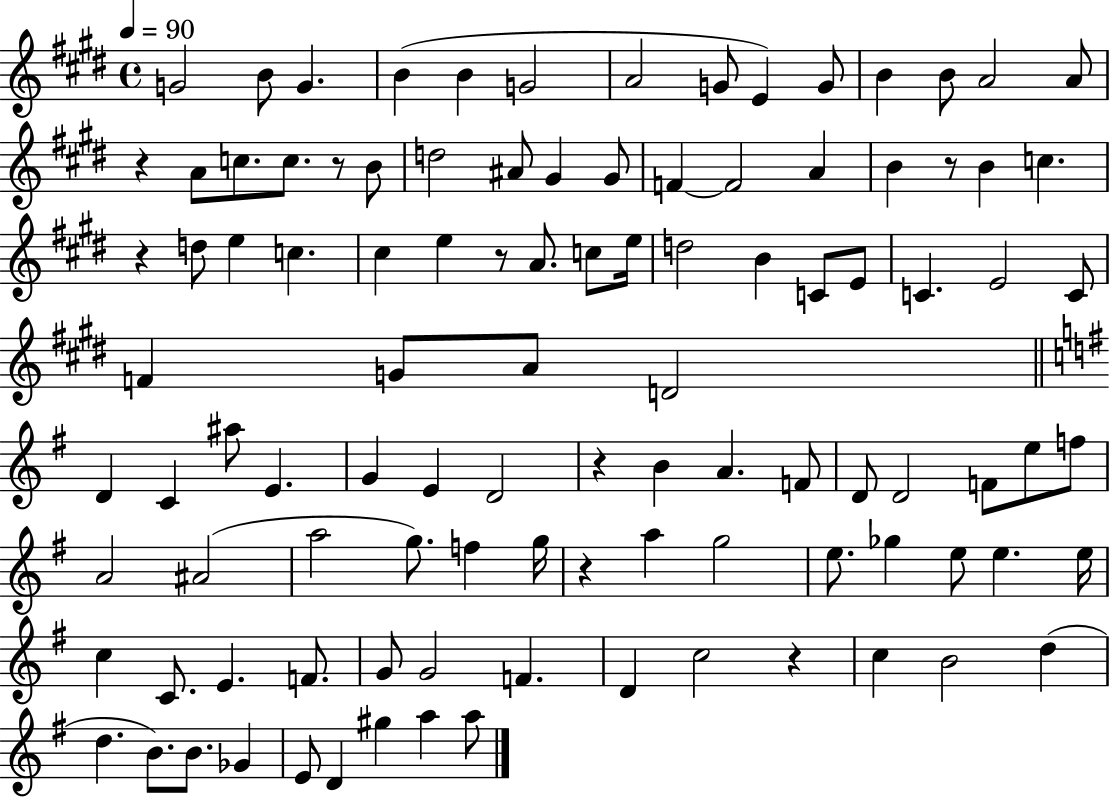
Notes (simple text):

G4/h B4/e G4/q. B4/q B4/q G4/h A4/h G4/e E4/q G4/e B4/q B4/e A4/h A4/e R/q A4/e C5/e. C5/e. R/e B4/e D5/h A#4/e G#4/q G#4/e F4/q F4/h A4/q B4/q R/e B4/q C5/q. R/q D5/e E5/q C5/q. C#5/q E5/q R/e A4/e. C5/e E5/s D5/h B4/q C4/e E4/e C4/q. E4/h C4/e F4/q G4/e A4/e D4/h D4/q C4/q A#5/e E4/q. G4/q E4/q D4/h R/q B4/q A4/q. F4/e D4/e D4/h F4/e E5/e F5/e A4/h A#4/h A5/h G5/e. F5/q G5/s R/q A5/q G5/h E5/e. Gb5/q E5/e E5/q. E5/s C5/q C4/e. E4/q. F4/e. G4/e G4/h F4/q. D4/q C5/h R/q C5/q B4/h D5/q D5/q. B4/e. B4/e. Gb4/q E4/e D4/q G#5/q A5/q A5/e